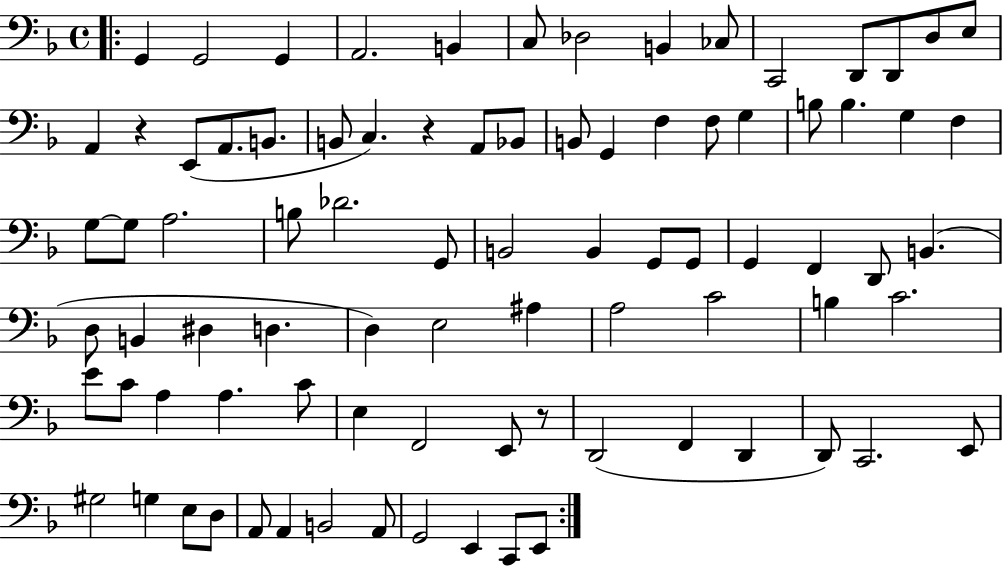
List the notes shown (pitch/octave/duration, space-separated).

G2/q G2/h G2/q A2/h. B2/q C3/e Db3/h B2/q Cb3/e C2/h D2/e D2/e D3/e E3/e A2/q R/q E2/e A2/e. B2/e. B2/e C3/q. R/q A2/e Bb2/e B2/e G2/q F3/q F3/e G3/q B3/e B3/q. G3/q F3/q G3/e G3/e A3/h. B3/e Db4/h. G2/e B2/h B2/q G2/e G2/e G2/q F2/q D2/e B2/q. D3/e B2/q D#3/q D3/q. D3/q E3/h A#3/q A3/h C4/h B3/q C4/h. E4/e C4/e A3/q A3/q. C4/e E3/q F2/h E2/e R/e D2/h F2/q D2/q D2/e C2/h. E2/e G#3/h G3/q E3/e D3/e A2/e A2/q B2/h A2/e G2/h E2/q C2/e E2/e